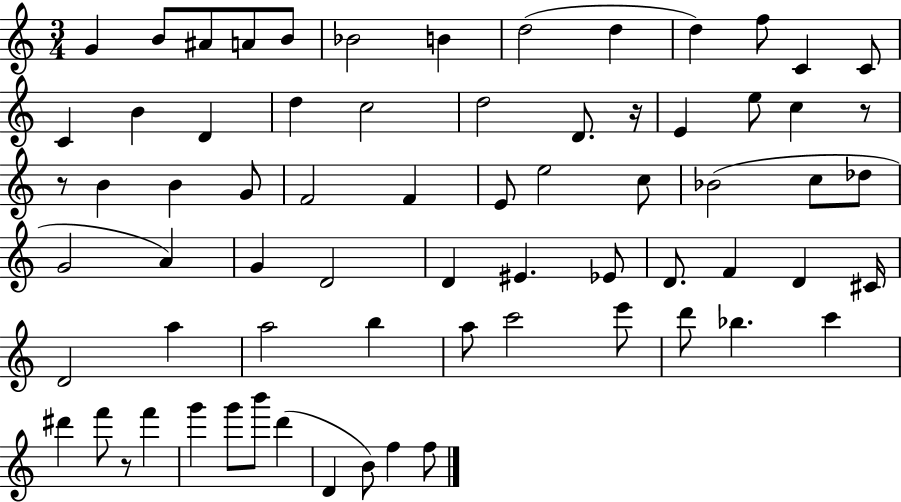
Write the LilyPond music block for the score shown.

{
  \clef treble
  \numericTimeSignature
  \time 3/4
  \key c \major
  g'4 b'8 ais'8 a'8 b'8 | bes'2 b'4 | d''2( d''4 | d''4) f''8 c'4 c'8 | \break c'4 b'4 d'4 | d''4 c''2 | d''2 d'8. r16 | e'4 e''8 c''4 r8 | \break r8 b'4 b'4 g'8 | f'2 f'4 | e'8 e''2 c''8 | bes'2( c''8 des''8 | \break g'2 a'4) | g'4 d'2 | d'4 eis'4. ees'8 | d'8. f'4 d'4 cis'16 | \break d'2 a''4 | a''2 b''4 | a''8 c'''2 e'''8 | d'''8 bes''4. c'''4 | \break dis'''4 f'''8 r8 f'''4 | g'''4 g'''8 b'''8 d'''4( | d'4 b'8) f''4 f''8 | \bar "|."
}